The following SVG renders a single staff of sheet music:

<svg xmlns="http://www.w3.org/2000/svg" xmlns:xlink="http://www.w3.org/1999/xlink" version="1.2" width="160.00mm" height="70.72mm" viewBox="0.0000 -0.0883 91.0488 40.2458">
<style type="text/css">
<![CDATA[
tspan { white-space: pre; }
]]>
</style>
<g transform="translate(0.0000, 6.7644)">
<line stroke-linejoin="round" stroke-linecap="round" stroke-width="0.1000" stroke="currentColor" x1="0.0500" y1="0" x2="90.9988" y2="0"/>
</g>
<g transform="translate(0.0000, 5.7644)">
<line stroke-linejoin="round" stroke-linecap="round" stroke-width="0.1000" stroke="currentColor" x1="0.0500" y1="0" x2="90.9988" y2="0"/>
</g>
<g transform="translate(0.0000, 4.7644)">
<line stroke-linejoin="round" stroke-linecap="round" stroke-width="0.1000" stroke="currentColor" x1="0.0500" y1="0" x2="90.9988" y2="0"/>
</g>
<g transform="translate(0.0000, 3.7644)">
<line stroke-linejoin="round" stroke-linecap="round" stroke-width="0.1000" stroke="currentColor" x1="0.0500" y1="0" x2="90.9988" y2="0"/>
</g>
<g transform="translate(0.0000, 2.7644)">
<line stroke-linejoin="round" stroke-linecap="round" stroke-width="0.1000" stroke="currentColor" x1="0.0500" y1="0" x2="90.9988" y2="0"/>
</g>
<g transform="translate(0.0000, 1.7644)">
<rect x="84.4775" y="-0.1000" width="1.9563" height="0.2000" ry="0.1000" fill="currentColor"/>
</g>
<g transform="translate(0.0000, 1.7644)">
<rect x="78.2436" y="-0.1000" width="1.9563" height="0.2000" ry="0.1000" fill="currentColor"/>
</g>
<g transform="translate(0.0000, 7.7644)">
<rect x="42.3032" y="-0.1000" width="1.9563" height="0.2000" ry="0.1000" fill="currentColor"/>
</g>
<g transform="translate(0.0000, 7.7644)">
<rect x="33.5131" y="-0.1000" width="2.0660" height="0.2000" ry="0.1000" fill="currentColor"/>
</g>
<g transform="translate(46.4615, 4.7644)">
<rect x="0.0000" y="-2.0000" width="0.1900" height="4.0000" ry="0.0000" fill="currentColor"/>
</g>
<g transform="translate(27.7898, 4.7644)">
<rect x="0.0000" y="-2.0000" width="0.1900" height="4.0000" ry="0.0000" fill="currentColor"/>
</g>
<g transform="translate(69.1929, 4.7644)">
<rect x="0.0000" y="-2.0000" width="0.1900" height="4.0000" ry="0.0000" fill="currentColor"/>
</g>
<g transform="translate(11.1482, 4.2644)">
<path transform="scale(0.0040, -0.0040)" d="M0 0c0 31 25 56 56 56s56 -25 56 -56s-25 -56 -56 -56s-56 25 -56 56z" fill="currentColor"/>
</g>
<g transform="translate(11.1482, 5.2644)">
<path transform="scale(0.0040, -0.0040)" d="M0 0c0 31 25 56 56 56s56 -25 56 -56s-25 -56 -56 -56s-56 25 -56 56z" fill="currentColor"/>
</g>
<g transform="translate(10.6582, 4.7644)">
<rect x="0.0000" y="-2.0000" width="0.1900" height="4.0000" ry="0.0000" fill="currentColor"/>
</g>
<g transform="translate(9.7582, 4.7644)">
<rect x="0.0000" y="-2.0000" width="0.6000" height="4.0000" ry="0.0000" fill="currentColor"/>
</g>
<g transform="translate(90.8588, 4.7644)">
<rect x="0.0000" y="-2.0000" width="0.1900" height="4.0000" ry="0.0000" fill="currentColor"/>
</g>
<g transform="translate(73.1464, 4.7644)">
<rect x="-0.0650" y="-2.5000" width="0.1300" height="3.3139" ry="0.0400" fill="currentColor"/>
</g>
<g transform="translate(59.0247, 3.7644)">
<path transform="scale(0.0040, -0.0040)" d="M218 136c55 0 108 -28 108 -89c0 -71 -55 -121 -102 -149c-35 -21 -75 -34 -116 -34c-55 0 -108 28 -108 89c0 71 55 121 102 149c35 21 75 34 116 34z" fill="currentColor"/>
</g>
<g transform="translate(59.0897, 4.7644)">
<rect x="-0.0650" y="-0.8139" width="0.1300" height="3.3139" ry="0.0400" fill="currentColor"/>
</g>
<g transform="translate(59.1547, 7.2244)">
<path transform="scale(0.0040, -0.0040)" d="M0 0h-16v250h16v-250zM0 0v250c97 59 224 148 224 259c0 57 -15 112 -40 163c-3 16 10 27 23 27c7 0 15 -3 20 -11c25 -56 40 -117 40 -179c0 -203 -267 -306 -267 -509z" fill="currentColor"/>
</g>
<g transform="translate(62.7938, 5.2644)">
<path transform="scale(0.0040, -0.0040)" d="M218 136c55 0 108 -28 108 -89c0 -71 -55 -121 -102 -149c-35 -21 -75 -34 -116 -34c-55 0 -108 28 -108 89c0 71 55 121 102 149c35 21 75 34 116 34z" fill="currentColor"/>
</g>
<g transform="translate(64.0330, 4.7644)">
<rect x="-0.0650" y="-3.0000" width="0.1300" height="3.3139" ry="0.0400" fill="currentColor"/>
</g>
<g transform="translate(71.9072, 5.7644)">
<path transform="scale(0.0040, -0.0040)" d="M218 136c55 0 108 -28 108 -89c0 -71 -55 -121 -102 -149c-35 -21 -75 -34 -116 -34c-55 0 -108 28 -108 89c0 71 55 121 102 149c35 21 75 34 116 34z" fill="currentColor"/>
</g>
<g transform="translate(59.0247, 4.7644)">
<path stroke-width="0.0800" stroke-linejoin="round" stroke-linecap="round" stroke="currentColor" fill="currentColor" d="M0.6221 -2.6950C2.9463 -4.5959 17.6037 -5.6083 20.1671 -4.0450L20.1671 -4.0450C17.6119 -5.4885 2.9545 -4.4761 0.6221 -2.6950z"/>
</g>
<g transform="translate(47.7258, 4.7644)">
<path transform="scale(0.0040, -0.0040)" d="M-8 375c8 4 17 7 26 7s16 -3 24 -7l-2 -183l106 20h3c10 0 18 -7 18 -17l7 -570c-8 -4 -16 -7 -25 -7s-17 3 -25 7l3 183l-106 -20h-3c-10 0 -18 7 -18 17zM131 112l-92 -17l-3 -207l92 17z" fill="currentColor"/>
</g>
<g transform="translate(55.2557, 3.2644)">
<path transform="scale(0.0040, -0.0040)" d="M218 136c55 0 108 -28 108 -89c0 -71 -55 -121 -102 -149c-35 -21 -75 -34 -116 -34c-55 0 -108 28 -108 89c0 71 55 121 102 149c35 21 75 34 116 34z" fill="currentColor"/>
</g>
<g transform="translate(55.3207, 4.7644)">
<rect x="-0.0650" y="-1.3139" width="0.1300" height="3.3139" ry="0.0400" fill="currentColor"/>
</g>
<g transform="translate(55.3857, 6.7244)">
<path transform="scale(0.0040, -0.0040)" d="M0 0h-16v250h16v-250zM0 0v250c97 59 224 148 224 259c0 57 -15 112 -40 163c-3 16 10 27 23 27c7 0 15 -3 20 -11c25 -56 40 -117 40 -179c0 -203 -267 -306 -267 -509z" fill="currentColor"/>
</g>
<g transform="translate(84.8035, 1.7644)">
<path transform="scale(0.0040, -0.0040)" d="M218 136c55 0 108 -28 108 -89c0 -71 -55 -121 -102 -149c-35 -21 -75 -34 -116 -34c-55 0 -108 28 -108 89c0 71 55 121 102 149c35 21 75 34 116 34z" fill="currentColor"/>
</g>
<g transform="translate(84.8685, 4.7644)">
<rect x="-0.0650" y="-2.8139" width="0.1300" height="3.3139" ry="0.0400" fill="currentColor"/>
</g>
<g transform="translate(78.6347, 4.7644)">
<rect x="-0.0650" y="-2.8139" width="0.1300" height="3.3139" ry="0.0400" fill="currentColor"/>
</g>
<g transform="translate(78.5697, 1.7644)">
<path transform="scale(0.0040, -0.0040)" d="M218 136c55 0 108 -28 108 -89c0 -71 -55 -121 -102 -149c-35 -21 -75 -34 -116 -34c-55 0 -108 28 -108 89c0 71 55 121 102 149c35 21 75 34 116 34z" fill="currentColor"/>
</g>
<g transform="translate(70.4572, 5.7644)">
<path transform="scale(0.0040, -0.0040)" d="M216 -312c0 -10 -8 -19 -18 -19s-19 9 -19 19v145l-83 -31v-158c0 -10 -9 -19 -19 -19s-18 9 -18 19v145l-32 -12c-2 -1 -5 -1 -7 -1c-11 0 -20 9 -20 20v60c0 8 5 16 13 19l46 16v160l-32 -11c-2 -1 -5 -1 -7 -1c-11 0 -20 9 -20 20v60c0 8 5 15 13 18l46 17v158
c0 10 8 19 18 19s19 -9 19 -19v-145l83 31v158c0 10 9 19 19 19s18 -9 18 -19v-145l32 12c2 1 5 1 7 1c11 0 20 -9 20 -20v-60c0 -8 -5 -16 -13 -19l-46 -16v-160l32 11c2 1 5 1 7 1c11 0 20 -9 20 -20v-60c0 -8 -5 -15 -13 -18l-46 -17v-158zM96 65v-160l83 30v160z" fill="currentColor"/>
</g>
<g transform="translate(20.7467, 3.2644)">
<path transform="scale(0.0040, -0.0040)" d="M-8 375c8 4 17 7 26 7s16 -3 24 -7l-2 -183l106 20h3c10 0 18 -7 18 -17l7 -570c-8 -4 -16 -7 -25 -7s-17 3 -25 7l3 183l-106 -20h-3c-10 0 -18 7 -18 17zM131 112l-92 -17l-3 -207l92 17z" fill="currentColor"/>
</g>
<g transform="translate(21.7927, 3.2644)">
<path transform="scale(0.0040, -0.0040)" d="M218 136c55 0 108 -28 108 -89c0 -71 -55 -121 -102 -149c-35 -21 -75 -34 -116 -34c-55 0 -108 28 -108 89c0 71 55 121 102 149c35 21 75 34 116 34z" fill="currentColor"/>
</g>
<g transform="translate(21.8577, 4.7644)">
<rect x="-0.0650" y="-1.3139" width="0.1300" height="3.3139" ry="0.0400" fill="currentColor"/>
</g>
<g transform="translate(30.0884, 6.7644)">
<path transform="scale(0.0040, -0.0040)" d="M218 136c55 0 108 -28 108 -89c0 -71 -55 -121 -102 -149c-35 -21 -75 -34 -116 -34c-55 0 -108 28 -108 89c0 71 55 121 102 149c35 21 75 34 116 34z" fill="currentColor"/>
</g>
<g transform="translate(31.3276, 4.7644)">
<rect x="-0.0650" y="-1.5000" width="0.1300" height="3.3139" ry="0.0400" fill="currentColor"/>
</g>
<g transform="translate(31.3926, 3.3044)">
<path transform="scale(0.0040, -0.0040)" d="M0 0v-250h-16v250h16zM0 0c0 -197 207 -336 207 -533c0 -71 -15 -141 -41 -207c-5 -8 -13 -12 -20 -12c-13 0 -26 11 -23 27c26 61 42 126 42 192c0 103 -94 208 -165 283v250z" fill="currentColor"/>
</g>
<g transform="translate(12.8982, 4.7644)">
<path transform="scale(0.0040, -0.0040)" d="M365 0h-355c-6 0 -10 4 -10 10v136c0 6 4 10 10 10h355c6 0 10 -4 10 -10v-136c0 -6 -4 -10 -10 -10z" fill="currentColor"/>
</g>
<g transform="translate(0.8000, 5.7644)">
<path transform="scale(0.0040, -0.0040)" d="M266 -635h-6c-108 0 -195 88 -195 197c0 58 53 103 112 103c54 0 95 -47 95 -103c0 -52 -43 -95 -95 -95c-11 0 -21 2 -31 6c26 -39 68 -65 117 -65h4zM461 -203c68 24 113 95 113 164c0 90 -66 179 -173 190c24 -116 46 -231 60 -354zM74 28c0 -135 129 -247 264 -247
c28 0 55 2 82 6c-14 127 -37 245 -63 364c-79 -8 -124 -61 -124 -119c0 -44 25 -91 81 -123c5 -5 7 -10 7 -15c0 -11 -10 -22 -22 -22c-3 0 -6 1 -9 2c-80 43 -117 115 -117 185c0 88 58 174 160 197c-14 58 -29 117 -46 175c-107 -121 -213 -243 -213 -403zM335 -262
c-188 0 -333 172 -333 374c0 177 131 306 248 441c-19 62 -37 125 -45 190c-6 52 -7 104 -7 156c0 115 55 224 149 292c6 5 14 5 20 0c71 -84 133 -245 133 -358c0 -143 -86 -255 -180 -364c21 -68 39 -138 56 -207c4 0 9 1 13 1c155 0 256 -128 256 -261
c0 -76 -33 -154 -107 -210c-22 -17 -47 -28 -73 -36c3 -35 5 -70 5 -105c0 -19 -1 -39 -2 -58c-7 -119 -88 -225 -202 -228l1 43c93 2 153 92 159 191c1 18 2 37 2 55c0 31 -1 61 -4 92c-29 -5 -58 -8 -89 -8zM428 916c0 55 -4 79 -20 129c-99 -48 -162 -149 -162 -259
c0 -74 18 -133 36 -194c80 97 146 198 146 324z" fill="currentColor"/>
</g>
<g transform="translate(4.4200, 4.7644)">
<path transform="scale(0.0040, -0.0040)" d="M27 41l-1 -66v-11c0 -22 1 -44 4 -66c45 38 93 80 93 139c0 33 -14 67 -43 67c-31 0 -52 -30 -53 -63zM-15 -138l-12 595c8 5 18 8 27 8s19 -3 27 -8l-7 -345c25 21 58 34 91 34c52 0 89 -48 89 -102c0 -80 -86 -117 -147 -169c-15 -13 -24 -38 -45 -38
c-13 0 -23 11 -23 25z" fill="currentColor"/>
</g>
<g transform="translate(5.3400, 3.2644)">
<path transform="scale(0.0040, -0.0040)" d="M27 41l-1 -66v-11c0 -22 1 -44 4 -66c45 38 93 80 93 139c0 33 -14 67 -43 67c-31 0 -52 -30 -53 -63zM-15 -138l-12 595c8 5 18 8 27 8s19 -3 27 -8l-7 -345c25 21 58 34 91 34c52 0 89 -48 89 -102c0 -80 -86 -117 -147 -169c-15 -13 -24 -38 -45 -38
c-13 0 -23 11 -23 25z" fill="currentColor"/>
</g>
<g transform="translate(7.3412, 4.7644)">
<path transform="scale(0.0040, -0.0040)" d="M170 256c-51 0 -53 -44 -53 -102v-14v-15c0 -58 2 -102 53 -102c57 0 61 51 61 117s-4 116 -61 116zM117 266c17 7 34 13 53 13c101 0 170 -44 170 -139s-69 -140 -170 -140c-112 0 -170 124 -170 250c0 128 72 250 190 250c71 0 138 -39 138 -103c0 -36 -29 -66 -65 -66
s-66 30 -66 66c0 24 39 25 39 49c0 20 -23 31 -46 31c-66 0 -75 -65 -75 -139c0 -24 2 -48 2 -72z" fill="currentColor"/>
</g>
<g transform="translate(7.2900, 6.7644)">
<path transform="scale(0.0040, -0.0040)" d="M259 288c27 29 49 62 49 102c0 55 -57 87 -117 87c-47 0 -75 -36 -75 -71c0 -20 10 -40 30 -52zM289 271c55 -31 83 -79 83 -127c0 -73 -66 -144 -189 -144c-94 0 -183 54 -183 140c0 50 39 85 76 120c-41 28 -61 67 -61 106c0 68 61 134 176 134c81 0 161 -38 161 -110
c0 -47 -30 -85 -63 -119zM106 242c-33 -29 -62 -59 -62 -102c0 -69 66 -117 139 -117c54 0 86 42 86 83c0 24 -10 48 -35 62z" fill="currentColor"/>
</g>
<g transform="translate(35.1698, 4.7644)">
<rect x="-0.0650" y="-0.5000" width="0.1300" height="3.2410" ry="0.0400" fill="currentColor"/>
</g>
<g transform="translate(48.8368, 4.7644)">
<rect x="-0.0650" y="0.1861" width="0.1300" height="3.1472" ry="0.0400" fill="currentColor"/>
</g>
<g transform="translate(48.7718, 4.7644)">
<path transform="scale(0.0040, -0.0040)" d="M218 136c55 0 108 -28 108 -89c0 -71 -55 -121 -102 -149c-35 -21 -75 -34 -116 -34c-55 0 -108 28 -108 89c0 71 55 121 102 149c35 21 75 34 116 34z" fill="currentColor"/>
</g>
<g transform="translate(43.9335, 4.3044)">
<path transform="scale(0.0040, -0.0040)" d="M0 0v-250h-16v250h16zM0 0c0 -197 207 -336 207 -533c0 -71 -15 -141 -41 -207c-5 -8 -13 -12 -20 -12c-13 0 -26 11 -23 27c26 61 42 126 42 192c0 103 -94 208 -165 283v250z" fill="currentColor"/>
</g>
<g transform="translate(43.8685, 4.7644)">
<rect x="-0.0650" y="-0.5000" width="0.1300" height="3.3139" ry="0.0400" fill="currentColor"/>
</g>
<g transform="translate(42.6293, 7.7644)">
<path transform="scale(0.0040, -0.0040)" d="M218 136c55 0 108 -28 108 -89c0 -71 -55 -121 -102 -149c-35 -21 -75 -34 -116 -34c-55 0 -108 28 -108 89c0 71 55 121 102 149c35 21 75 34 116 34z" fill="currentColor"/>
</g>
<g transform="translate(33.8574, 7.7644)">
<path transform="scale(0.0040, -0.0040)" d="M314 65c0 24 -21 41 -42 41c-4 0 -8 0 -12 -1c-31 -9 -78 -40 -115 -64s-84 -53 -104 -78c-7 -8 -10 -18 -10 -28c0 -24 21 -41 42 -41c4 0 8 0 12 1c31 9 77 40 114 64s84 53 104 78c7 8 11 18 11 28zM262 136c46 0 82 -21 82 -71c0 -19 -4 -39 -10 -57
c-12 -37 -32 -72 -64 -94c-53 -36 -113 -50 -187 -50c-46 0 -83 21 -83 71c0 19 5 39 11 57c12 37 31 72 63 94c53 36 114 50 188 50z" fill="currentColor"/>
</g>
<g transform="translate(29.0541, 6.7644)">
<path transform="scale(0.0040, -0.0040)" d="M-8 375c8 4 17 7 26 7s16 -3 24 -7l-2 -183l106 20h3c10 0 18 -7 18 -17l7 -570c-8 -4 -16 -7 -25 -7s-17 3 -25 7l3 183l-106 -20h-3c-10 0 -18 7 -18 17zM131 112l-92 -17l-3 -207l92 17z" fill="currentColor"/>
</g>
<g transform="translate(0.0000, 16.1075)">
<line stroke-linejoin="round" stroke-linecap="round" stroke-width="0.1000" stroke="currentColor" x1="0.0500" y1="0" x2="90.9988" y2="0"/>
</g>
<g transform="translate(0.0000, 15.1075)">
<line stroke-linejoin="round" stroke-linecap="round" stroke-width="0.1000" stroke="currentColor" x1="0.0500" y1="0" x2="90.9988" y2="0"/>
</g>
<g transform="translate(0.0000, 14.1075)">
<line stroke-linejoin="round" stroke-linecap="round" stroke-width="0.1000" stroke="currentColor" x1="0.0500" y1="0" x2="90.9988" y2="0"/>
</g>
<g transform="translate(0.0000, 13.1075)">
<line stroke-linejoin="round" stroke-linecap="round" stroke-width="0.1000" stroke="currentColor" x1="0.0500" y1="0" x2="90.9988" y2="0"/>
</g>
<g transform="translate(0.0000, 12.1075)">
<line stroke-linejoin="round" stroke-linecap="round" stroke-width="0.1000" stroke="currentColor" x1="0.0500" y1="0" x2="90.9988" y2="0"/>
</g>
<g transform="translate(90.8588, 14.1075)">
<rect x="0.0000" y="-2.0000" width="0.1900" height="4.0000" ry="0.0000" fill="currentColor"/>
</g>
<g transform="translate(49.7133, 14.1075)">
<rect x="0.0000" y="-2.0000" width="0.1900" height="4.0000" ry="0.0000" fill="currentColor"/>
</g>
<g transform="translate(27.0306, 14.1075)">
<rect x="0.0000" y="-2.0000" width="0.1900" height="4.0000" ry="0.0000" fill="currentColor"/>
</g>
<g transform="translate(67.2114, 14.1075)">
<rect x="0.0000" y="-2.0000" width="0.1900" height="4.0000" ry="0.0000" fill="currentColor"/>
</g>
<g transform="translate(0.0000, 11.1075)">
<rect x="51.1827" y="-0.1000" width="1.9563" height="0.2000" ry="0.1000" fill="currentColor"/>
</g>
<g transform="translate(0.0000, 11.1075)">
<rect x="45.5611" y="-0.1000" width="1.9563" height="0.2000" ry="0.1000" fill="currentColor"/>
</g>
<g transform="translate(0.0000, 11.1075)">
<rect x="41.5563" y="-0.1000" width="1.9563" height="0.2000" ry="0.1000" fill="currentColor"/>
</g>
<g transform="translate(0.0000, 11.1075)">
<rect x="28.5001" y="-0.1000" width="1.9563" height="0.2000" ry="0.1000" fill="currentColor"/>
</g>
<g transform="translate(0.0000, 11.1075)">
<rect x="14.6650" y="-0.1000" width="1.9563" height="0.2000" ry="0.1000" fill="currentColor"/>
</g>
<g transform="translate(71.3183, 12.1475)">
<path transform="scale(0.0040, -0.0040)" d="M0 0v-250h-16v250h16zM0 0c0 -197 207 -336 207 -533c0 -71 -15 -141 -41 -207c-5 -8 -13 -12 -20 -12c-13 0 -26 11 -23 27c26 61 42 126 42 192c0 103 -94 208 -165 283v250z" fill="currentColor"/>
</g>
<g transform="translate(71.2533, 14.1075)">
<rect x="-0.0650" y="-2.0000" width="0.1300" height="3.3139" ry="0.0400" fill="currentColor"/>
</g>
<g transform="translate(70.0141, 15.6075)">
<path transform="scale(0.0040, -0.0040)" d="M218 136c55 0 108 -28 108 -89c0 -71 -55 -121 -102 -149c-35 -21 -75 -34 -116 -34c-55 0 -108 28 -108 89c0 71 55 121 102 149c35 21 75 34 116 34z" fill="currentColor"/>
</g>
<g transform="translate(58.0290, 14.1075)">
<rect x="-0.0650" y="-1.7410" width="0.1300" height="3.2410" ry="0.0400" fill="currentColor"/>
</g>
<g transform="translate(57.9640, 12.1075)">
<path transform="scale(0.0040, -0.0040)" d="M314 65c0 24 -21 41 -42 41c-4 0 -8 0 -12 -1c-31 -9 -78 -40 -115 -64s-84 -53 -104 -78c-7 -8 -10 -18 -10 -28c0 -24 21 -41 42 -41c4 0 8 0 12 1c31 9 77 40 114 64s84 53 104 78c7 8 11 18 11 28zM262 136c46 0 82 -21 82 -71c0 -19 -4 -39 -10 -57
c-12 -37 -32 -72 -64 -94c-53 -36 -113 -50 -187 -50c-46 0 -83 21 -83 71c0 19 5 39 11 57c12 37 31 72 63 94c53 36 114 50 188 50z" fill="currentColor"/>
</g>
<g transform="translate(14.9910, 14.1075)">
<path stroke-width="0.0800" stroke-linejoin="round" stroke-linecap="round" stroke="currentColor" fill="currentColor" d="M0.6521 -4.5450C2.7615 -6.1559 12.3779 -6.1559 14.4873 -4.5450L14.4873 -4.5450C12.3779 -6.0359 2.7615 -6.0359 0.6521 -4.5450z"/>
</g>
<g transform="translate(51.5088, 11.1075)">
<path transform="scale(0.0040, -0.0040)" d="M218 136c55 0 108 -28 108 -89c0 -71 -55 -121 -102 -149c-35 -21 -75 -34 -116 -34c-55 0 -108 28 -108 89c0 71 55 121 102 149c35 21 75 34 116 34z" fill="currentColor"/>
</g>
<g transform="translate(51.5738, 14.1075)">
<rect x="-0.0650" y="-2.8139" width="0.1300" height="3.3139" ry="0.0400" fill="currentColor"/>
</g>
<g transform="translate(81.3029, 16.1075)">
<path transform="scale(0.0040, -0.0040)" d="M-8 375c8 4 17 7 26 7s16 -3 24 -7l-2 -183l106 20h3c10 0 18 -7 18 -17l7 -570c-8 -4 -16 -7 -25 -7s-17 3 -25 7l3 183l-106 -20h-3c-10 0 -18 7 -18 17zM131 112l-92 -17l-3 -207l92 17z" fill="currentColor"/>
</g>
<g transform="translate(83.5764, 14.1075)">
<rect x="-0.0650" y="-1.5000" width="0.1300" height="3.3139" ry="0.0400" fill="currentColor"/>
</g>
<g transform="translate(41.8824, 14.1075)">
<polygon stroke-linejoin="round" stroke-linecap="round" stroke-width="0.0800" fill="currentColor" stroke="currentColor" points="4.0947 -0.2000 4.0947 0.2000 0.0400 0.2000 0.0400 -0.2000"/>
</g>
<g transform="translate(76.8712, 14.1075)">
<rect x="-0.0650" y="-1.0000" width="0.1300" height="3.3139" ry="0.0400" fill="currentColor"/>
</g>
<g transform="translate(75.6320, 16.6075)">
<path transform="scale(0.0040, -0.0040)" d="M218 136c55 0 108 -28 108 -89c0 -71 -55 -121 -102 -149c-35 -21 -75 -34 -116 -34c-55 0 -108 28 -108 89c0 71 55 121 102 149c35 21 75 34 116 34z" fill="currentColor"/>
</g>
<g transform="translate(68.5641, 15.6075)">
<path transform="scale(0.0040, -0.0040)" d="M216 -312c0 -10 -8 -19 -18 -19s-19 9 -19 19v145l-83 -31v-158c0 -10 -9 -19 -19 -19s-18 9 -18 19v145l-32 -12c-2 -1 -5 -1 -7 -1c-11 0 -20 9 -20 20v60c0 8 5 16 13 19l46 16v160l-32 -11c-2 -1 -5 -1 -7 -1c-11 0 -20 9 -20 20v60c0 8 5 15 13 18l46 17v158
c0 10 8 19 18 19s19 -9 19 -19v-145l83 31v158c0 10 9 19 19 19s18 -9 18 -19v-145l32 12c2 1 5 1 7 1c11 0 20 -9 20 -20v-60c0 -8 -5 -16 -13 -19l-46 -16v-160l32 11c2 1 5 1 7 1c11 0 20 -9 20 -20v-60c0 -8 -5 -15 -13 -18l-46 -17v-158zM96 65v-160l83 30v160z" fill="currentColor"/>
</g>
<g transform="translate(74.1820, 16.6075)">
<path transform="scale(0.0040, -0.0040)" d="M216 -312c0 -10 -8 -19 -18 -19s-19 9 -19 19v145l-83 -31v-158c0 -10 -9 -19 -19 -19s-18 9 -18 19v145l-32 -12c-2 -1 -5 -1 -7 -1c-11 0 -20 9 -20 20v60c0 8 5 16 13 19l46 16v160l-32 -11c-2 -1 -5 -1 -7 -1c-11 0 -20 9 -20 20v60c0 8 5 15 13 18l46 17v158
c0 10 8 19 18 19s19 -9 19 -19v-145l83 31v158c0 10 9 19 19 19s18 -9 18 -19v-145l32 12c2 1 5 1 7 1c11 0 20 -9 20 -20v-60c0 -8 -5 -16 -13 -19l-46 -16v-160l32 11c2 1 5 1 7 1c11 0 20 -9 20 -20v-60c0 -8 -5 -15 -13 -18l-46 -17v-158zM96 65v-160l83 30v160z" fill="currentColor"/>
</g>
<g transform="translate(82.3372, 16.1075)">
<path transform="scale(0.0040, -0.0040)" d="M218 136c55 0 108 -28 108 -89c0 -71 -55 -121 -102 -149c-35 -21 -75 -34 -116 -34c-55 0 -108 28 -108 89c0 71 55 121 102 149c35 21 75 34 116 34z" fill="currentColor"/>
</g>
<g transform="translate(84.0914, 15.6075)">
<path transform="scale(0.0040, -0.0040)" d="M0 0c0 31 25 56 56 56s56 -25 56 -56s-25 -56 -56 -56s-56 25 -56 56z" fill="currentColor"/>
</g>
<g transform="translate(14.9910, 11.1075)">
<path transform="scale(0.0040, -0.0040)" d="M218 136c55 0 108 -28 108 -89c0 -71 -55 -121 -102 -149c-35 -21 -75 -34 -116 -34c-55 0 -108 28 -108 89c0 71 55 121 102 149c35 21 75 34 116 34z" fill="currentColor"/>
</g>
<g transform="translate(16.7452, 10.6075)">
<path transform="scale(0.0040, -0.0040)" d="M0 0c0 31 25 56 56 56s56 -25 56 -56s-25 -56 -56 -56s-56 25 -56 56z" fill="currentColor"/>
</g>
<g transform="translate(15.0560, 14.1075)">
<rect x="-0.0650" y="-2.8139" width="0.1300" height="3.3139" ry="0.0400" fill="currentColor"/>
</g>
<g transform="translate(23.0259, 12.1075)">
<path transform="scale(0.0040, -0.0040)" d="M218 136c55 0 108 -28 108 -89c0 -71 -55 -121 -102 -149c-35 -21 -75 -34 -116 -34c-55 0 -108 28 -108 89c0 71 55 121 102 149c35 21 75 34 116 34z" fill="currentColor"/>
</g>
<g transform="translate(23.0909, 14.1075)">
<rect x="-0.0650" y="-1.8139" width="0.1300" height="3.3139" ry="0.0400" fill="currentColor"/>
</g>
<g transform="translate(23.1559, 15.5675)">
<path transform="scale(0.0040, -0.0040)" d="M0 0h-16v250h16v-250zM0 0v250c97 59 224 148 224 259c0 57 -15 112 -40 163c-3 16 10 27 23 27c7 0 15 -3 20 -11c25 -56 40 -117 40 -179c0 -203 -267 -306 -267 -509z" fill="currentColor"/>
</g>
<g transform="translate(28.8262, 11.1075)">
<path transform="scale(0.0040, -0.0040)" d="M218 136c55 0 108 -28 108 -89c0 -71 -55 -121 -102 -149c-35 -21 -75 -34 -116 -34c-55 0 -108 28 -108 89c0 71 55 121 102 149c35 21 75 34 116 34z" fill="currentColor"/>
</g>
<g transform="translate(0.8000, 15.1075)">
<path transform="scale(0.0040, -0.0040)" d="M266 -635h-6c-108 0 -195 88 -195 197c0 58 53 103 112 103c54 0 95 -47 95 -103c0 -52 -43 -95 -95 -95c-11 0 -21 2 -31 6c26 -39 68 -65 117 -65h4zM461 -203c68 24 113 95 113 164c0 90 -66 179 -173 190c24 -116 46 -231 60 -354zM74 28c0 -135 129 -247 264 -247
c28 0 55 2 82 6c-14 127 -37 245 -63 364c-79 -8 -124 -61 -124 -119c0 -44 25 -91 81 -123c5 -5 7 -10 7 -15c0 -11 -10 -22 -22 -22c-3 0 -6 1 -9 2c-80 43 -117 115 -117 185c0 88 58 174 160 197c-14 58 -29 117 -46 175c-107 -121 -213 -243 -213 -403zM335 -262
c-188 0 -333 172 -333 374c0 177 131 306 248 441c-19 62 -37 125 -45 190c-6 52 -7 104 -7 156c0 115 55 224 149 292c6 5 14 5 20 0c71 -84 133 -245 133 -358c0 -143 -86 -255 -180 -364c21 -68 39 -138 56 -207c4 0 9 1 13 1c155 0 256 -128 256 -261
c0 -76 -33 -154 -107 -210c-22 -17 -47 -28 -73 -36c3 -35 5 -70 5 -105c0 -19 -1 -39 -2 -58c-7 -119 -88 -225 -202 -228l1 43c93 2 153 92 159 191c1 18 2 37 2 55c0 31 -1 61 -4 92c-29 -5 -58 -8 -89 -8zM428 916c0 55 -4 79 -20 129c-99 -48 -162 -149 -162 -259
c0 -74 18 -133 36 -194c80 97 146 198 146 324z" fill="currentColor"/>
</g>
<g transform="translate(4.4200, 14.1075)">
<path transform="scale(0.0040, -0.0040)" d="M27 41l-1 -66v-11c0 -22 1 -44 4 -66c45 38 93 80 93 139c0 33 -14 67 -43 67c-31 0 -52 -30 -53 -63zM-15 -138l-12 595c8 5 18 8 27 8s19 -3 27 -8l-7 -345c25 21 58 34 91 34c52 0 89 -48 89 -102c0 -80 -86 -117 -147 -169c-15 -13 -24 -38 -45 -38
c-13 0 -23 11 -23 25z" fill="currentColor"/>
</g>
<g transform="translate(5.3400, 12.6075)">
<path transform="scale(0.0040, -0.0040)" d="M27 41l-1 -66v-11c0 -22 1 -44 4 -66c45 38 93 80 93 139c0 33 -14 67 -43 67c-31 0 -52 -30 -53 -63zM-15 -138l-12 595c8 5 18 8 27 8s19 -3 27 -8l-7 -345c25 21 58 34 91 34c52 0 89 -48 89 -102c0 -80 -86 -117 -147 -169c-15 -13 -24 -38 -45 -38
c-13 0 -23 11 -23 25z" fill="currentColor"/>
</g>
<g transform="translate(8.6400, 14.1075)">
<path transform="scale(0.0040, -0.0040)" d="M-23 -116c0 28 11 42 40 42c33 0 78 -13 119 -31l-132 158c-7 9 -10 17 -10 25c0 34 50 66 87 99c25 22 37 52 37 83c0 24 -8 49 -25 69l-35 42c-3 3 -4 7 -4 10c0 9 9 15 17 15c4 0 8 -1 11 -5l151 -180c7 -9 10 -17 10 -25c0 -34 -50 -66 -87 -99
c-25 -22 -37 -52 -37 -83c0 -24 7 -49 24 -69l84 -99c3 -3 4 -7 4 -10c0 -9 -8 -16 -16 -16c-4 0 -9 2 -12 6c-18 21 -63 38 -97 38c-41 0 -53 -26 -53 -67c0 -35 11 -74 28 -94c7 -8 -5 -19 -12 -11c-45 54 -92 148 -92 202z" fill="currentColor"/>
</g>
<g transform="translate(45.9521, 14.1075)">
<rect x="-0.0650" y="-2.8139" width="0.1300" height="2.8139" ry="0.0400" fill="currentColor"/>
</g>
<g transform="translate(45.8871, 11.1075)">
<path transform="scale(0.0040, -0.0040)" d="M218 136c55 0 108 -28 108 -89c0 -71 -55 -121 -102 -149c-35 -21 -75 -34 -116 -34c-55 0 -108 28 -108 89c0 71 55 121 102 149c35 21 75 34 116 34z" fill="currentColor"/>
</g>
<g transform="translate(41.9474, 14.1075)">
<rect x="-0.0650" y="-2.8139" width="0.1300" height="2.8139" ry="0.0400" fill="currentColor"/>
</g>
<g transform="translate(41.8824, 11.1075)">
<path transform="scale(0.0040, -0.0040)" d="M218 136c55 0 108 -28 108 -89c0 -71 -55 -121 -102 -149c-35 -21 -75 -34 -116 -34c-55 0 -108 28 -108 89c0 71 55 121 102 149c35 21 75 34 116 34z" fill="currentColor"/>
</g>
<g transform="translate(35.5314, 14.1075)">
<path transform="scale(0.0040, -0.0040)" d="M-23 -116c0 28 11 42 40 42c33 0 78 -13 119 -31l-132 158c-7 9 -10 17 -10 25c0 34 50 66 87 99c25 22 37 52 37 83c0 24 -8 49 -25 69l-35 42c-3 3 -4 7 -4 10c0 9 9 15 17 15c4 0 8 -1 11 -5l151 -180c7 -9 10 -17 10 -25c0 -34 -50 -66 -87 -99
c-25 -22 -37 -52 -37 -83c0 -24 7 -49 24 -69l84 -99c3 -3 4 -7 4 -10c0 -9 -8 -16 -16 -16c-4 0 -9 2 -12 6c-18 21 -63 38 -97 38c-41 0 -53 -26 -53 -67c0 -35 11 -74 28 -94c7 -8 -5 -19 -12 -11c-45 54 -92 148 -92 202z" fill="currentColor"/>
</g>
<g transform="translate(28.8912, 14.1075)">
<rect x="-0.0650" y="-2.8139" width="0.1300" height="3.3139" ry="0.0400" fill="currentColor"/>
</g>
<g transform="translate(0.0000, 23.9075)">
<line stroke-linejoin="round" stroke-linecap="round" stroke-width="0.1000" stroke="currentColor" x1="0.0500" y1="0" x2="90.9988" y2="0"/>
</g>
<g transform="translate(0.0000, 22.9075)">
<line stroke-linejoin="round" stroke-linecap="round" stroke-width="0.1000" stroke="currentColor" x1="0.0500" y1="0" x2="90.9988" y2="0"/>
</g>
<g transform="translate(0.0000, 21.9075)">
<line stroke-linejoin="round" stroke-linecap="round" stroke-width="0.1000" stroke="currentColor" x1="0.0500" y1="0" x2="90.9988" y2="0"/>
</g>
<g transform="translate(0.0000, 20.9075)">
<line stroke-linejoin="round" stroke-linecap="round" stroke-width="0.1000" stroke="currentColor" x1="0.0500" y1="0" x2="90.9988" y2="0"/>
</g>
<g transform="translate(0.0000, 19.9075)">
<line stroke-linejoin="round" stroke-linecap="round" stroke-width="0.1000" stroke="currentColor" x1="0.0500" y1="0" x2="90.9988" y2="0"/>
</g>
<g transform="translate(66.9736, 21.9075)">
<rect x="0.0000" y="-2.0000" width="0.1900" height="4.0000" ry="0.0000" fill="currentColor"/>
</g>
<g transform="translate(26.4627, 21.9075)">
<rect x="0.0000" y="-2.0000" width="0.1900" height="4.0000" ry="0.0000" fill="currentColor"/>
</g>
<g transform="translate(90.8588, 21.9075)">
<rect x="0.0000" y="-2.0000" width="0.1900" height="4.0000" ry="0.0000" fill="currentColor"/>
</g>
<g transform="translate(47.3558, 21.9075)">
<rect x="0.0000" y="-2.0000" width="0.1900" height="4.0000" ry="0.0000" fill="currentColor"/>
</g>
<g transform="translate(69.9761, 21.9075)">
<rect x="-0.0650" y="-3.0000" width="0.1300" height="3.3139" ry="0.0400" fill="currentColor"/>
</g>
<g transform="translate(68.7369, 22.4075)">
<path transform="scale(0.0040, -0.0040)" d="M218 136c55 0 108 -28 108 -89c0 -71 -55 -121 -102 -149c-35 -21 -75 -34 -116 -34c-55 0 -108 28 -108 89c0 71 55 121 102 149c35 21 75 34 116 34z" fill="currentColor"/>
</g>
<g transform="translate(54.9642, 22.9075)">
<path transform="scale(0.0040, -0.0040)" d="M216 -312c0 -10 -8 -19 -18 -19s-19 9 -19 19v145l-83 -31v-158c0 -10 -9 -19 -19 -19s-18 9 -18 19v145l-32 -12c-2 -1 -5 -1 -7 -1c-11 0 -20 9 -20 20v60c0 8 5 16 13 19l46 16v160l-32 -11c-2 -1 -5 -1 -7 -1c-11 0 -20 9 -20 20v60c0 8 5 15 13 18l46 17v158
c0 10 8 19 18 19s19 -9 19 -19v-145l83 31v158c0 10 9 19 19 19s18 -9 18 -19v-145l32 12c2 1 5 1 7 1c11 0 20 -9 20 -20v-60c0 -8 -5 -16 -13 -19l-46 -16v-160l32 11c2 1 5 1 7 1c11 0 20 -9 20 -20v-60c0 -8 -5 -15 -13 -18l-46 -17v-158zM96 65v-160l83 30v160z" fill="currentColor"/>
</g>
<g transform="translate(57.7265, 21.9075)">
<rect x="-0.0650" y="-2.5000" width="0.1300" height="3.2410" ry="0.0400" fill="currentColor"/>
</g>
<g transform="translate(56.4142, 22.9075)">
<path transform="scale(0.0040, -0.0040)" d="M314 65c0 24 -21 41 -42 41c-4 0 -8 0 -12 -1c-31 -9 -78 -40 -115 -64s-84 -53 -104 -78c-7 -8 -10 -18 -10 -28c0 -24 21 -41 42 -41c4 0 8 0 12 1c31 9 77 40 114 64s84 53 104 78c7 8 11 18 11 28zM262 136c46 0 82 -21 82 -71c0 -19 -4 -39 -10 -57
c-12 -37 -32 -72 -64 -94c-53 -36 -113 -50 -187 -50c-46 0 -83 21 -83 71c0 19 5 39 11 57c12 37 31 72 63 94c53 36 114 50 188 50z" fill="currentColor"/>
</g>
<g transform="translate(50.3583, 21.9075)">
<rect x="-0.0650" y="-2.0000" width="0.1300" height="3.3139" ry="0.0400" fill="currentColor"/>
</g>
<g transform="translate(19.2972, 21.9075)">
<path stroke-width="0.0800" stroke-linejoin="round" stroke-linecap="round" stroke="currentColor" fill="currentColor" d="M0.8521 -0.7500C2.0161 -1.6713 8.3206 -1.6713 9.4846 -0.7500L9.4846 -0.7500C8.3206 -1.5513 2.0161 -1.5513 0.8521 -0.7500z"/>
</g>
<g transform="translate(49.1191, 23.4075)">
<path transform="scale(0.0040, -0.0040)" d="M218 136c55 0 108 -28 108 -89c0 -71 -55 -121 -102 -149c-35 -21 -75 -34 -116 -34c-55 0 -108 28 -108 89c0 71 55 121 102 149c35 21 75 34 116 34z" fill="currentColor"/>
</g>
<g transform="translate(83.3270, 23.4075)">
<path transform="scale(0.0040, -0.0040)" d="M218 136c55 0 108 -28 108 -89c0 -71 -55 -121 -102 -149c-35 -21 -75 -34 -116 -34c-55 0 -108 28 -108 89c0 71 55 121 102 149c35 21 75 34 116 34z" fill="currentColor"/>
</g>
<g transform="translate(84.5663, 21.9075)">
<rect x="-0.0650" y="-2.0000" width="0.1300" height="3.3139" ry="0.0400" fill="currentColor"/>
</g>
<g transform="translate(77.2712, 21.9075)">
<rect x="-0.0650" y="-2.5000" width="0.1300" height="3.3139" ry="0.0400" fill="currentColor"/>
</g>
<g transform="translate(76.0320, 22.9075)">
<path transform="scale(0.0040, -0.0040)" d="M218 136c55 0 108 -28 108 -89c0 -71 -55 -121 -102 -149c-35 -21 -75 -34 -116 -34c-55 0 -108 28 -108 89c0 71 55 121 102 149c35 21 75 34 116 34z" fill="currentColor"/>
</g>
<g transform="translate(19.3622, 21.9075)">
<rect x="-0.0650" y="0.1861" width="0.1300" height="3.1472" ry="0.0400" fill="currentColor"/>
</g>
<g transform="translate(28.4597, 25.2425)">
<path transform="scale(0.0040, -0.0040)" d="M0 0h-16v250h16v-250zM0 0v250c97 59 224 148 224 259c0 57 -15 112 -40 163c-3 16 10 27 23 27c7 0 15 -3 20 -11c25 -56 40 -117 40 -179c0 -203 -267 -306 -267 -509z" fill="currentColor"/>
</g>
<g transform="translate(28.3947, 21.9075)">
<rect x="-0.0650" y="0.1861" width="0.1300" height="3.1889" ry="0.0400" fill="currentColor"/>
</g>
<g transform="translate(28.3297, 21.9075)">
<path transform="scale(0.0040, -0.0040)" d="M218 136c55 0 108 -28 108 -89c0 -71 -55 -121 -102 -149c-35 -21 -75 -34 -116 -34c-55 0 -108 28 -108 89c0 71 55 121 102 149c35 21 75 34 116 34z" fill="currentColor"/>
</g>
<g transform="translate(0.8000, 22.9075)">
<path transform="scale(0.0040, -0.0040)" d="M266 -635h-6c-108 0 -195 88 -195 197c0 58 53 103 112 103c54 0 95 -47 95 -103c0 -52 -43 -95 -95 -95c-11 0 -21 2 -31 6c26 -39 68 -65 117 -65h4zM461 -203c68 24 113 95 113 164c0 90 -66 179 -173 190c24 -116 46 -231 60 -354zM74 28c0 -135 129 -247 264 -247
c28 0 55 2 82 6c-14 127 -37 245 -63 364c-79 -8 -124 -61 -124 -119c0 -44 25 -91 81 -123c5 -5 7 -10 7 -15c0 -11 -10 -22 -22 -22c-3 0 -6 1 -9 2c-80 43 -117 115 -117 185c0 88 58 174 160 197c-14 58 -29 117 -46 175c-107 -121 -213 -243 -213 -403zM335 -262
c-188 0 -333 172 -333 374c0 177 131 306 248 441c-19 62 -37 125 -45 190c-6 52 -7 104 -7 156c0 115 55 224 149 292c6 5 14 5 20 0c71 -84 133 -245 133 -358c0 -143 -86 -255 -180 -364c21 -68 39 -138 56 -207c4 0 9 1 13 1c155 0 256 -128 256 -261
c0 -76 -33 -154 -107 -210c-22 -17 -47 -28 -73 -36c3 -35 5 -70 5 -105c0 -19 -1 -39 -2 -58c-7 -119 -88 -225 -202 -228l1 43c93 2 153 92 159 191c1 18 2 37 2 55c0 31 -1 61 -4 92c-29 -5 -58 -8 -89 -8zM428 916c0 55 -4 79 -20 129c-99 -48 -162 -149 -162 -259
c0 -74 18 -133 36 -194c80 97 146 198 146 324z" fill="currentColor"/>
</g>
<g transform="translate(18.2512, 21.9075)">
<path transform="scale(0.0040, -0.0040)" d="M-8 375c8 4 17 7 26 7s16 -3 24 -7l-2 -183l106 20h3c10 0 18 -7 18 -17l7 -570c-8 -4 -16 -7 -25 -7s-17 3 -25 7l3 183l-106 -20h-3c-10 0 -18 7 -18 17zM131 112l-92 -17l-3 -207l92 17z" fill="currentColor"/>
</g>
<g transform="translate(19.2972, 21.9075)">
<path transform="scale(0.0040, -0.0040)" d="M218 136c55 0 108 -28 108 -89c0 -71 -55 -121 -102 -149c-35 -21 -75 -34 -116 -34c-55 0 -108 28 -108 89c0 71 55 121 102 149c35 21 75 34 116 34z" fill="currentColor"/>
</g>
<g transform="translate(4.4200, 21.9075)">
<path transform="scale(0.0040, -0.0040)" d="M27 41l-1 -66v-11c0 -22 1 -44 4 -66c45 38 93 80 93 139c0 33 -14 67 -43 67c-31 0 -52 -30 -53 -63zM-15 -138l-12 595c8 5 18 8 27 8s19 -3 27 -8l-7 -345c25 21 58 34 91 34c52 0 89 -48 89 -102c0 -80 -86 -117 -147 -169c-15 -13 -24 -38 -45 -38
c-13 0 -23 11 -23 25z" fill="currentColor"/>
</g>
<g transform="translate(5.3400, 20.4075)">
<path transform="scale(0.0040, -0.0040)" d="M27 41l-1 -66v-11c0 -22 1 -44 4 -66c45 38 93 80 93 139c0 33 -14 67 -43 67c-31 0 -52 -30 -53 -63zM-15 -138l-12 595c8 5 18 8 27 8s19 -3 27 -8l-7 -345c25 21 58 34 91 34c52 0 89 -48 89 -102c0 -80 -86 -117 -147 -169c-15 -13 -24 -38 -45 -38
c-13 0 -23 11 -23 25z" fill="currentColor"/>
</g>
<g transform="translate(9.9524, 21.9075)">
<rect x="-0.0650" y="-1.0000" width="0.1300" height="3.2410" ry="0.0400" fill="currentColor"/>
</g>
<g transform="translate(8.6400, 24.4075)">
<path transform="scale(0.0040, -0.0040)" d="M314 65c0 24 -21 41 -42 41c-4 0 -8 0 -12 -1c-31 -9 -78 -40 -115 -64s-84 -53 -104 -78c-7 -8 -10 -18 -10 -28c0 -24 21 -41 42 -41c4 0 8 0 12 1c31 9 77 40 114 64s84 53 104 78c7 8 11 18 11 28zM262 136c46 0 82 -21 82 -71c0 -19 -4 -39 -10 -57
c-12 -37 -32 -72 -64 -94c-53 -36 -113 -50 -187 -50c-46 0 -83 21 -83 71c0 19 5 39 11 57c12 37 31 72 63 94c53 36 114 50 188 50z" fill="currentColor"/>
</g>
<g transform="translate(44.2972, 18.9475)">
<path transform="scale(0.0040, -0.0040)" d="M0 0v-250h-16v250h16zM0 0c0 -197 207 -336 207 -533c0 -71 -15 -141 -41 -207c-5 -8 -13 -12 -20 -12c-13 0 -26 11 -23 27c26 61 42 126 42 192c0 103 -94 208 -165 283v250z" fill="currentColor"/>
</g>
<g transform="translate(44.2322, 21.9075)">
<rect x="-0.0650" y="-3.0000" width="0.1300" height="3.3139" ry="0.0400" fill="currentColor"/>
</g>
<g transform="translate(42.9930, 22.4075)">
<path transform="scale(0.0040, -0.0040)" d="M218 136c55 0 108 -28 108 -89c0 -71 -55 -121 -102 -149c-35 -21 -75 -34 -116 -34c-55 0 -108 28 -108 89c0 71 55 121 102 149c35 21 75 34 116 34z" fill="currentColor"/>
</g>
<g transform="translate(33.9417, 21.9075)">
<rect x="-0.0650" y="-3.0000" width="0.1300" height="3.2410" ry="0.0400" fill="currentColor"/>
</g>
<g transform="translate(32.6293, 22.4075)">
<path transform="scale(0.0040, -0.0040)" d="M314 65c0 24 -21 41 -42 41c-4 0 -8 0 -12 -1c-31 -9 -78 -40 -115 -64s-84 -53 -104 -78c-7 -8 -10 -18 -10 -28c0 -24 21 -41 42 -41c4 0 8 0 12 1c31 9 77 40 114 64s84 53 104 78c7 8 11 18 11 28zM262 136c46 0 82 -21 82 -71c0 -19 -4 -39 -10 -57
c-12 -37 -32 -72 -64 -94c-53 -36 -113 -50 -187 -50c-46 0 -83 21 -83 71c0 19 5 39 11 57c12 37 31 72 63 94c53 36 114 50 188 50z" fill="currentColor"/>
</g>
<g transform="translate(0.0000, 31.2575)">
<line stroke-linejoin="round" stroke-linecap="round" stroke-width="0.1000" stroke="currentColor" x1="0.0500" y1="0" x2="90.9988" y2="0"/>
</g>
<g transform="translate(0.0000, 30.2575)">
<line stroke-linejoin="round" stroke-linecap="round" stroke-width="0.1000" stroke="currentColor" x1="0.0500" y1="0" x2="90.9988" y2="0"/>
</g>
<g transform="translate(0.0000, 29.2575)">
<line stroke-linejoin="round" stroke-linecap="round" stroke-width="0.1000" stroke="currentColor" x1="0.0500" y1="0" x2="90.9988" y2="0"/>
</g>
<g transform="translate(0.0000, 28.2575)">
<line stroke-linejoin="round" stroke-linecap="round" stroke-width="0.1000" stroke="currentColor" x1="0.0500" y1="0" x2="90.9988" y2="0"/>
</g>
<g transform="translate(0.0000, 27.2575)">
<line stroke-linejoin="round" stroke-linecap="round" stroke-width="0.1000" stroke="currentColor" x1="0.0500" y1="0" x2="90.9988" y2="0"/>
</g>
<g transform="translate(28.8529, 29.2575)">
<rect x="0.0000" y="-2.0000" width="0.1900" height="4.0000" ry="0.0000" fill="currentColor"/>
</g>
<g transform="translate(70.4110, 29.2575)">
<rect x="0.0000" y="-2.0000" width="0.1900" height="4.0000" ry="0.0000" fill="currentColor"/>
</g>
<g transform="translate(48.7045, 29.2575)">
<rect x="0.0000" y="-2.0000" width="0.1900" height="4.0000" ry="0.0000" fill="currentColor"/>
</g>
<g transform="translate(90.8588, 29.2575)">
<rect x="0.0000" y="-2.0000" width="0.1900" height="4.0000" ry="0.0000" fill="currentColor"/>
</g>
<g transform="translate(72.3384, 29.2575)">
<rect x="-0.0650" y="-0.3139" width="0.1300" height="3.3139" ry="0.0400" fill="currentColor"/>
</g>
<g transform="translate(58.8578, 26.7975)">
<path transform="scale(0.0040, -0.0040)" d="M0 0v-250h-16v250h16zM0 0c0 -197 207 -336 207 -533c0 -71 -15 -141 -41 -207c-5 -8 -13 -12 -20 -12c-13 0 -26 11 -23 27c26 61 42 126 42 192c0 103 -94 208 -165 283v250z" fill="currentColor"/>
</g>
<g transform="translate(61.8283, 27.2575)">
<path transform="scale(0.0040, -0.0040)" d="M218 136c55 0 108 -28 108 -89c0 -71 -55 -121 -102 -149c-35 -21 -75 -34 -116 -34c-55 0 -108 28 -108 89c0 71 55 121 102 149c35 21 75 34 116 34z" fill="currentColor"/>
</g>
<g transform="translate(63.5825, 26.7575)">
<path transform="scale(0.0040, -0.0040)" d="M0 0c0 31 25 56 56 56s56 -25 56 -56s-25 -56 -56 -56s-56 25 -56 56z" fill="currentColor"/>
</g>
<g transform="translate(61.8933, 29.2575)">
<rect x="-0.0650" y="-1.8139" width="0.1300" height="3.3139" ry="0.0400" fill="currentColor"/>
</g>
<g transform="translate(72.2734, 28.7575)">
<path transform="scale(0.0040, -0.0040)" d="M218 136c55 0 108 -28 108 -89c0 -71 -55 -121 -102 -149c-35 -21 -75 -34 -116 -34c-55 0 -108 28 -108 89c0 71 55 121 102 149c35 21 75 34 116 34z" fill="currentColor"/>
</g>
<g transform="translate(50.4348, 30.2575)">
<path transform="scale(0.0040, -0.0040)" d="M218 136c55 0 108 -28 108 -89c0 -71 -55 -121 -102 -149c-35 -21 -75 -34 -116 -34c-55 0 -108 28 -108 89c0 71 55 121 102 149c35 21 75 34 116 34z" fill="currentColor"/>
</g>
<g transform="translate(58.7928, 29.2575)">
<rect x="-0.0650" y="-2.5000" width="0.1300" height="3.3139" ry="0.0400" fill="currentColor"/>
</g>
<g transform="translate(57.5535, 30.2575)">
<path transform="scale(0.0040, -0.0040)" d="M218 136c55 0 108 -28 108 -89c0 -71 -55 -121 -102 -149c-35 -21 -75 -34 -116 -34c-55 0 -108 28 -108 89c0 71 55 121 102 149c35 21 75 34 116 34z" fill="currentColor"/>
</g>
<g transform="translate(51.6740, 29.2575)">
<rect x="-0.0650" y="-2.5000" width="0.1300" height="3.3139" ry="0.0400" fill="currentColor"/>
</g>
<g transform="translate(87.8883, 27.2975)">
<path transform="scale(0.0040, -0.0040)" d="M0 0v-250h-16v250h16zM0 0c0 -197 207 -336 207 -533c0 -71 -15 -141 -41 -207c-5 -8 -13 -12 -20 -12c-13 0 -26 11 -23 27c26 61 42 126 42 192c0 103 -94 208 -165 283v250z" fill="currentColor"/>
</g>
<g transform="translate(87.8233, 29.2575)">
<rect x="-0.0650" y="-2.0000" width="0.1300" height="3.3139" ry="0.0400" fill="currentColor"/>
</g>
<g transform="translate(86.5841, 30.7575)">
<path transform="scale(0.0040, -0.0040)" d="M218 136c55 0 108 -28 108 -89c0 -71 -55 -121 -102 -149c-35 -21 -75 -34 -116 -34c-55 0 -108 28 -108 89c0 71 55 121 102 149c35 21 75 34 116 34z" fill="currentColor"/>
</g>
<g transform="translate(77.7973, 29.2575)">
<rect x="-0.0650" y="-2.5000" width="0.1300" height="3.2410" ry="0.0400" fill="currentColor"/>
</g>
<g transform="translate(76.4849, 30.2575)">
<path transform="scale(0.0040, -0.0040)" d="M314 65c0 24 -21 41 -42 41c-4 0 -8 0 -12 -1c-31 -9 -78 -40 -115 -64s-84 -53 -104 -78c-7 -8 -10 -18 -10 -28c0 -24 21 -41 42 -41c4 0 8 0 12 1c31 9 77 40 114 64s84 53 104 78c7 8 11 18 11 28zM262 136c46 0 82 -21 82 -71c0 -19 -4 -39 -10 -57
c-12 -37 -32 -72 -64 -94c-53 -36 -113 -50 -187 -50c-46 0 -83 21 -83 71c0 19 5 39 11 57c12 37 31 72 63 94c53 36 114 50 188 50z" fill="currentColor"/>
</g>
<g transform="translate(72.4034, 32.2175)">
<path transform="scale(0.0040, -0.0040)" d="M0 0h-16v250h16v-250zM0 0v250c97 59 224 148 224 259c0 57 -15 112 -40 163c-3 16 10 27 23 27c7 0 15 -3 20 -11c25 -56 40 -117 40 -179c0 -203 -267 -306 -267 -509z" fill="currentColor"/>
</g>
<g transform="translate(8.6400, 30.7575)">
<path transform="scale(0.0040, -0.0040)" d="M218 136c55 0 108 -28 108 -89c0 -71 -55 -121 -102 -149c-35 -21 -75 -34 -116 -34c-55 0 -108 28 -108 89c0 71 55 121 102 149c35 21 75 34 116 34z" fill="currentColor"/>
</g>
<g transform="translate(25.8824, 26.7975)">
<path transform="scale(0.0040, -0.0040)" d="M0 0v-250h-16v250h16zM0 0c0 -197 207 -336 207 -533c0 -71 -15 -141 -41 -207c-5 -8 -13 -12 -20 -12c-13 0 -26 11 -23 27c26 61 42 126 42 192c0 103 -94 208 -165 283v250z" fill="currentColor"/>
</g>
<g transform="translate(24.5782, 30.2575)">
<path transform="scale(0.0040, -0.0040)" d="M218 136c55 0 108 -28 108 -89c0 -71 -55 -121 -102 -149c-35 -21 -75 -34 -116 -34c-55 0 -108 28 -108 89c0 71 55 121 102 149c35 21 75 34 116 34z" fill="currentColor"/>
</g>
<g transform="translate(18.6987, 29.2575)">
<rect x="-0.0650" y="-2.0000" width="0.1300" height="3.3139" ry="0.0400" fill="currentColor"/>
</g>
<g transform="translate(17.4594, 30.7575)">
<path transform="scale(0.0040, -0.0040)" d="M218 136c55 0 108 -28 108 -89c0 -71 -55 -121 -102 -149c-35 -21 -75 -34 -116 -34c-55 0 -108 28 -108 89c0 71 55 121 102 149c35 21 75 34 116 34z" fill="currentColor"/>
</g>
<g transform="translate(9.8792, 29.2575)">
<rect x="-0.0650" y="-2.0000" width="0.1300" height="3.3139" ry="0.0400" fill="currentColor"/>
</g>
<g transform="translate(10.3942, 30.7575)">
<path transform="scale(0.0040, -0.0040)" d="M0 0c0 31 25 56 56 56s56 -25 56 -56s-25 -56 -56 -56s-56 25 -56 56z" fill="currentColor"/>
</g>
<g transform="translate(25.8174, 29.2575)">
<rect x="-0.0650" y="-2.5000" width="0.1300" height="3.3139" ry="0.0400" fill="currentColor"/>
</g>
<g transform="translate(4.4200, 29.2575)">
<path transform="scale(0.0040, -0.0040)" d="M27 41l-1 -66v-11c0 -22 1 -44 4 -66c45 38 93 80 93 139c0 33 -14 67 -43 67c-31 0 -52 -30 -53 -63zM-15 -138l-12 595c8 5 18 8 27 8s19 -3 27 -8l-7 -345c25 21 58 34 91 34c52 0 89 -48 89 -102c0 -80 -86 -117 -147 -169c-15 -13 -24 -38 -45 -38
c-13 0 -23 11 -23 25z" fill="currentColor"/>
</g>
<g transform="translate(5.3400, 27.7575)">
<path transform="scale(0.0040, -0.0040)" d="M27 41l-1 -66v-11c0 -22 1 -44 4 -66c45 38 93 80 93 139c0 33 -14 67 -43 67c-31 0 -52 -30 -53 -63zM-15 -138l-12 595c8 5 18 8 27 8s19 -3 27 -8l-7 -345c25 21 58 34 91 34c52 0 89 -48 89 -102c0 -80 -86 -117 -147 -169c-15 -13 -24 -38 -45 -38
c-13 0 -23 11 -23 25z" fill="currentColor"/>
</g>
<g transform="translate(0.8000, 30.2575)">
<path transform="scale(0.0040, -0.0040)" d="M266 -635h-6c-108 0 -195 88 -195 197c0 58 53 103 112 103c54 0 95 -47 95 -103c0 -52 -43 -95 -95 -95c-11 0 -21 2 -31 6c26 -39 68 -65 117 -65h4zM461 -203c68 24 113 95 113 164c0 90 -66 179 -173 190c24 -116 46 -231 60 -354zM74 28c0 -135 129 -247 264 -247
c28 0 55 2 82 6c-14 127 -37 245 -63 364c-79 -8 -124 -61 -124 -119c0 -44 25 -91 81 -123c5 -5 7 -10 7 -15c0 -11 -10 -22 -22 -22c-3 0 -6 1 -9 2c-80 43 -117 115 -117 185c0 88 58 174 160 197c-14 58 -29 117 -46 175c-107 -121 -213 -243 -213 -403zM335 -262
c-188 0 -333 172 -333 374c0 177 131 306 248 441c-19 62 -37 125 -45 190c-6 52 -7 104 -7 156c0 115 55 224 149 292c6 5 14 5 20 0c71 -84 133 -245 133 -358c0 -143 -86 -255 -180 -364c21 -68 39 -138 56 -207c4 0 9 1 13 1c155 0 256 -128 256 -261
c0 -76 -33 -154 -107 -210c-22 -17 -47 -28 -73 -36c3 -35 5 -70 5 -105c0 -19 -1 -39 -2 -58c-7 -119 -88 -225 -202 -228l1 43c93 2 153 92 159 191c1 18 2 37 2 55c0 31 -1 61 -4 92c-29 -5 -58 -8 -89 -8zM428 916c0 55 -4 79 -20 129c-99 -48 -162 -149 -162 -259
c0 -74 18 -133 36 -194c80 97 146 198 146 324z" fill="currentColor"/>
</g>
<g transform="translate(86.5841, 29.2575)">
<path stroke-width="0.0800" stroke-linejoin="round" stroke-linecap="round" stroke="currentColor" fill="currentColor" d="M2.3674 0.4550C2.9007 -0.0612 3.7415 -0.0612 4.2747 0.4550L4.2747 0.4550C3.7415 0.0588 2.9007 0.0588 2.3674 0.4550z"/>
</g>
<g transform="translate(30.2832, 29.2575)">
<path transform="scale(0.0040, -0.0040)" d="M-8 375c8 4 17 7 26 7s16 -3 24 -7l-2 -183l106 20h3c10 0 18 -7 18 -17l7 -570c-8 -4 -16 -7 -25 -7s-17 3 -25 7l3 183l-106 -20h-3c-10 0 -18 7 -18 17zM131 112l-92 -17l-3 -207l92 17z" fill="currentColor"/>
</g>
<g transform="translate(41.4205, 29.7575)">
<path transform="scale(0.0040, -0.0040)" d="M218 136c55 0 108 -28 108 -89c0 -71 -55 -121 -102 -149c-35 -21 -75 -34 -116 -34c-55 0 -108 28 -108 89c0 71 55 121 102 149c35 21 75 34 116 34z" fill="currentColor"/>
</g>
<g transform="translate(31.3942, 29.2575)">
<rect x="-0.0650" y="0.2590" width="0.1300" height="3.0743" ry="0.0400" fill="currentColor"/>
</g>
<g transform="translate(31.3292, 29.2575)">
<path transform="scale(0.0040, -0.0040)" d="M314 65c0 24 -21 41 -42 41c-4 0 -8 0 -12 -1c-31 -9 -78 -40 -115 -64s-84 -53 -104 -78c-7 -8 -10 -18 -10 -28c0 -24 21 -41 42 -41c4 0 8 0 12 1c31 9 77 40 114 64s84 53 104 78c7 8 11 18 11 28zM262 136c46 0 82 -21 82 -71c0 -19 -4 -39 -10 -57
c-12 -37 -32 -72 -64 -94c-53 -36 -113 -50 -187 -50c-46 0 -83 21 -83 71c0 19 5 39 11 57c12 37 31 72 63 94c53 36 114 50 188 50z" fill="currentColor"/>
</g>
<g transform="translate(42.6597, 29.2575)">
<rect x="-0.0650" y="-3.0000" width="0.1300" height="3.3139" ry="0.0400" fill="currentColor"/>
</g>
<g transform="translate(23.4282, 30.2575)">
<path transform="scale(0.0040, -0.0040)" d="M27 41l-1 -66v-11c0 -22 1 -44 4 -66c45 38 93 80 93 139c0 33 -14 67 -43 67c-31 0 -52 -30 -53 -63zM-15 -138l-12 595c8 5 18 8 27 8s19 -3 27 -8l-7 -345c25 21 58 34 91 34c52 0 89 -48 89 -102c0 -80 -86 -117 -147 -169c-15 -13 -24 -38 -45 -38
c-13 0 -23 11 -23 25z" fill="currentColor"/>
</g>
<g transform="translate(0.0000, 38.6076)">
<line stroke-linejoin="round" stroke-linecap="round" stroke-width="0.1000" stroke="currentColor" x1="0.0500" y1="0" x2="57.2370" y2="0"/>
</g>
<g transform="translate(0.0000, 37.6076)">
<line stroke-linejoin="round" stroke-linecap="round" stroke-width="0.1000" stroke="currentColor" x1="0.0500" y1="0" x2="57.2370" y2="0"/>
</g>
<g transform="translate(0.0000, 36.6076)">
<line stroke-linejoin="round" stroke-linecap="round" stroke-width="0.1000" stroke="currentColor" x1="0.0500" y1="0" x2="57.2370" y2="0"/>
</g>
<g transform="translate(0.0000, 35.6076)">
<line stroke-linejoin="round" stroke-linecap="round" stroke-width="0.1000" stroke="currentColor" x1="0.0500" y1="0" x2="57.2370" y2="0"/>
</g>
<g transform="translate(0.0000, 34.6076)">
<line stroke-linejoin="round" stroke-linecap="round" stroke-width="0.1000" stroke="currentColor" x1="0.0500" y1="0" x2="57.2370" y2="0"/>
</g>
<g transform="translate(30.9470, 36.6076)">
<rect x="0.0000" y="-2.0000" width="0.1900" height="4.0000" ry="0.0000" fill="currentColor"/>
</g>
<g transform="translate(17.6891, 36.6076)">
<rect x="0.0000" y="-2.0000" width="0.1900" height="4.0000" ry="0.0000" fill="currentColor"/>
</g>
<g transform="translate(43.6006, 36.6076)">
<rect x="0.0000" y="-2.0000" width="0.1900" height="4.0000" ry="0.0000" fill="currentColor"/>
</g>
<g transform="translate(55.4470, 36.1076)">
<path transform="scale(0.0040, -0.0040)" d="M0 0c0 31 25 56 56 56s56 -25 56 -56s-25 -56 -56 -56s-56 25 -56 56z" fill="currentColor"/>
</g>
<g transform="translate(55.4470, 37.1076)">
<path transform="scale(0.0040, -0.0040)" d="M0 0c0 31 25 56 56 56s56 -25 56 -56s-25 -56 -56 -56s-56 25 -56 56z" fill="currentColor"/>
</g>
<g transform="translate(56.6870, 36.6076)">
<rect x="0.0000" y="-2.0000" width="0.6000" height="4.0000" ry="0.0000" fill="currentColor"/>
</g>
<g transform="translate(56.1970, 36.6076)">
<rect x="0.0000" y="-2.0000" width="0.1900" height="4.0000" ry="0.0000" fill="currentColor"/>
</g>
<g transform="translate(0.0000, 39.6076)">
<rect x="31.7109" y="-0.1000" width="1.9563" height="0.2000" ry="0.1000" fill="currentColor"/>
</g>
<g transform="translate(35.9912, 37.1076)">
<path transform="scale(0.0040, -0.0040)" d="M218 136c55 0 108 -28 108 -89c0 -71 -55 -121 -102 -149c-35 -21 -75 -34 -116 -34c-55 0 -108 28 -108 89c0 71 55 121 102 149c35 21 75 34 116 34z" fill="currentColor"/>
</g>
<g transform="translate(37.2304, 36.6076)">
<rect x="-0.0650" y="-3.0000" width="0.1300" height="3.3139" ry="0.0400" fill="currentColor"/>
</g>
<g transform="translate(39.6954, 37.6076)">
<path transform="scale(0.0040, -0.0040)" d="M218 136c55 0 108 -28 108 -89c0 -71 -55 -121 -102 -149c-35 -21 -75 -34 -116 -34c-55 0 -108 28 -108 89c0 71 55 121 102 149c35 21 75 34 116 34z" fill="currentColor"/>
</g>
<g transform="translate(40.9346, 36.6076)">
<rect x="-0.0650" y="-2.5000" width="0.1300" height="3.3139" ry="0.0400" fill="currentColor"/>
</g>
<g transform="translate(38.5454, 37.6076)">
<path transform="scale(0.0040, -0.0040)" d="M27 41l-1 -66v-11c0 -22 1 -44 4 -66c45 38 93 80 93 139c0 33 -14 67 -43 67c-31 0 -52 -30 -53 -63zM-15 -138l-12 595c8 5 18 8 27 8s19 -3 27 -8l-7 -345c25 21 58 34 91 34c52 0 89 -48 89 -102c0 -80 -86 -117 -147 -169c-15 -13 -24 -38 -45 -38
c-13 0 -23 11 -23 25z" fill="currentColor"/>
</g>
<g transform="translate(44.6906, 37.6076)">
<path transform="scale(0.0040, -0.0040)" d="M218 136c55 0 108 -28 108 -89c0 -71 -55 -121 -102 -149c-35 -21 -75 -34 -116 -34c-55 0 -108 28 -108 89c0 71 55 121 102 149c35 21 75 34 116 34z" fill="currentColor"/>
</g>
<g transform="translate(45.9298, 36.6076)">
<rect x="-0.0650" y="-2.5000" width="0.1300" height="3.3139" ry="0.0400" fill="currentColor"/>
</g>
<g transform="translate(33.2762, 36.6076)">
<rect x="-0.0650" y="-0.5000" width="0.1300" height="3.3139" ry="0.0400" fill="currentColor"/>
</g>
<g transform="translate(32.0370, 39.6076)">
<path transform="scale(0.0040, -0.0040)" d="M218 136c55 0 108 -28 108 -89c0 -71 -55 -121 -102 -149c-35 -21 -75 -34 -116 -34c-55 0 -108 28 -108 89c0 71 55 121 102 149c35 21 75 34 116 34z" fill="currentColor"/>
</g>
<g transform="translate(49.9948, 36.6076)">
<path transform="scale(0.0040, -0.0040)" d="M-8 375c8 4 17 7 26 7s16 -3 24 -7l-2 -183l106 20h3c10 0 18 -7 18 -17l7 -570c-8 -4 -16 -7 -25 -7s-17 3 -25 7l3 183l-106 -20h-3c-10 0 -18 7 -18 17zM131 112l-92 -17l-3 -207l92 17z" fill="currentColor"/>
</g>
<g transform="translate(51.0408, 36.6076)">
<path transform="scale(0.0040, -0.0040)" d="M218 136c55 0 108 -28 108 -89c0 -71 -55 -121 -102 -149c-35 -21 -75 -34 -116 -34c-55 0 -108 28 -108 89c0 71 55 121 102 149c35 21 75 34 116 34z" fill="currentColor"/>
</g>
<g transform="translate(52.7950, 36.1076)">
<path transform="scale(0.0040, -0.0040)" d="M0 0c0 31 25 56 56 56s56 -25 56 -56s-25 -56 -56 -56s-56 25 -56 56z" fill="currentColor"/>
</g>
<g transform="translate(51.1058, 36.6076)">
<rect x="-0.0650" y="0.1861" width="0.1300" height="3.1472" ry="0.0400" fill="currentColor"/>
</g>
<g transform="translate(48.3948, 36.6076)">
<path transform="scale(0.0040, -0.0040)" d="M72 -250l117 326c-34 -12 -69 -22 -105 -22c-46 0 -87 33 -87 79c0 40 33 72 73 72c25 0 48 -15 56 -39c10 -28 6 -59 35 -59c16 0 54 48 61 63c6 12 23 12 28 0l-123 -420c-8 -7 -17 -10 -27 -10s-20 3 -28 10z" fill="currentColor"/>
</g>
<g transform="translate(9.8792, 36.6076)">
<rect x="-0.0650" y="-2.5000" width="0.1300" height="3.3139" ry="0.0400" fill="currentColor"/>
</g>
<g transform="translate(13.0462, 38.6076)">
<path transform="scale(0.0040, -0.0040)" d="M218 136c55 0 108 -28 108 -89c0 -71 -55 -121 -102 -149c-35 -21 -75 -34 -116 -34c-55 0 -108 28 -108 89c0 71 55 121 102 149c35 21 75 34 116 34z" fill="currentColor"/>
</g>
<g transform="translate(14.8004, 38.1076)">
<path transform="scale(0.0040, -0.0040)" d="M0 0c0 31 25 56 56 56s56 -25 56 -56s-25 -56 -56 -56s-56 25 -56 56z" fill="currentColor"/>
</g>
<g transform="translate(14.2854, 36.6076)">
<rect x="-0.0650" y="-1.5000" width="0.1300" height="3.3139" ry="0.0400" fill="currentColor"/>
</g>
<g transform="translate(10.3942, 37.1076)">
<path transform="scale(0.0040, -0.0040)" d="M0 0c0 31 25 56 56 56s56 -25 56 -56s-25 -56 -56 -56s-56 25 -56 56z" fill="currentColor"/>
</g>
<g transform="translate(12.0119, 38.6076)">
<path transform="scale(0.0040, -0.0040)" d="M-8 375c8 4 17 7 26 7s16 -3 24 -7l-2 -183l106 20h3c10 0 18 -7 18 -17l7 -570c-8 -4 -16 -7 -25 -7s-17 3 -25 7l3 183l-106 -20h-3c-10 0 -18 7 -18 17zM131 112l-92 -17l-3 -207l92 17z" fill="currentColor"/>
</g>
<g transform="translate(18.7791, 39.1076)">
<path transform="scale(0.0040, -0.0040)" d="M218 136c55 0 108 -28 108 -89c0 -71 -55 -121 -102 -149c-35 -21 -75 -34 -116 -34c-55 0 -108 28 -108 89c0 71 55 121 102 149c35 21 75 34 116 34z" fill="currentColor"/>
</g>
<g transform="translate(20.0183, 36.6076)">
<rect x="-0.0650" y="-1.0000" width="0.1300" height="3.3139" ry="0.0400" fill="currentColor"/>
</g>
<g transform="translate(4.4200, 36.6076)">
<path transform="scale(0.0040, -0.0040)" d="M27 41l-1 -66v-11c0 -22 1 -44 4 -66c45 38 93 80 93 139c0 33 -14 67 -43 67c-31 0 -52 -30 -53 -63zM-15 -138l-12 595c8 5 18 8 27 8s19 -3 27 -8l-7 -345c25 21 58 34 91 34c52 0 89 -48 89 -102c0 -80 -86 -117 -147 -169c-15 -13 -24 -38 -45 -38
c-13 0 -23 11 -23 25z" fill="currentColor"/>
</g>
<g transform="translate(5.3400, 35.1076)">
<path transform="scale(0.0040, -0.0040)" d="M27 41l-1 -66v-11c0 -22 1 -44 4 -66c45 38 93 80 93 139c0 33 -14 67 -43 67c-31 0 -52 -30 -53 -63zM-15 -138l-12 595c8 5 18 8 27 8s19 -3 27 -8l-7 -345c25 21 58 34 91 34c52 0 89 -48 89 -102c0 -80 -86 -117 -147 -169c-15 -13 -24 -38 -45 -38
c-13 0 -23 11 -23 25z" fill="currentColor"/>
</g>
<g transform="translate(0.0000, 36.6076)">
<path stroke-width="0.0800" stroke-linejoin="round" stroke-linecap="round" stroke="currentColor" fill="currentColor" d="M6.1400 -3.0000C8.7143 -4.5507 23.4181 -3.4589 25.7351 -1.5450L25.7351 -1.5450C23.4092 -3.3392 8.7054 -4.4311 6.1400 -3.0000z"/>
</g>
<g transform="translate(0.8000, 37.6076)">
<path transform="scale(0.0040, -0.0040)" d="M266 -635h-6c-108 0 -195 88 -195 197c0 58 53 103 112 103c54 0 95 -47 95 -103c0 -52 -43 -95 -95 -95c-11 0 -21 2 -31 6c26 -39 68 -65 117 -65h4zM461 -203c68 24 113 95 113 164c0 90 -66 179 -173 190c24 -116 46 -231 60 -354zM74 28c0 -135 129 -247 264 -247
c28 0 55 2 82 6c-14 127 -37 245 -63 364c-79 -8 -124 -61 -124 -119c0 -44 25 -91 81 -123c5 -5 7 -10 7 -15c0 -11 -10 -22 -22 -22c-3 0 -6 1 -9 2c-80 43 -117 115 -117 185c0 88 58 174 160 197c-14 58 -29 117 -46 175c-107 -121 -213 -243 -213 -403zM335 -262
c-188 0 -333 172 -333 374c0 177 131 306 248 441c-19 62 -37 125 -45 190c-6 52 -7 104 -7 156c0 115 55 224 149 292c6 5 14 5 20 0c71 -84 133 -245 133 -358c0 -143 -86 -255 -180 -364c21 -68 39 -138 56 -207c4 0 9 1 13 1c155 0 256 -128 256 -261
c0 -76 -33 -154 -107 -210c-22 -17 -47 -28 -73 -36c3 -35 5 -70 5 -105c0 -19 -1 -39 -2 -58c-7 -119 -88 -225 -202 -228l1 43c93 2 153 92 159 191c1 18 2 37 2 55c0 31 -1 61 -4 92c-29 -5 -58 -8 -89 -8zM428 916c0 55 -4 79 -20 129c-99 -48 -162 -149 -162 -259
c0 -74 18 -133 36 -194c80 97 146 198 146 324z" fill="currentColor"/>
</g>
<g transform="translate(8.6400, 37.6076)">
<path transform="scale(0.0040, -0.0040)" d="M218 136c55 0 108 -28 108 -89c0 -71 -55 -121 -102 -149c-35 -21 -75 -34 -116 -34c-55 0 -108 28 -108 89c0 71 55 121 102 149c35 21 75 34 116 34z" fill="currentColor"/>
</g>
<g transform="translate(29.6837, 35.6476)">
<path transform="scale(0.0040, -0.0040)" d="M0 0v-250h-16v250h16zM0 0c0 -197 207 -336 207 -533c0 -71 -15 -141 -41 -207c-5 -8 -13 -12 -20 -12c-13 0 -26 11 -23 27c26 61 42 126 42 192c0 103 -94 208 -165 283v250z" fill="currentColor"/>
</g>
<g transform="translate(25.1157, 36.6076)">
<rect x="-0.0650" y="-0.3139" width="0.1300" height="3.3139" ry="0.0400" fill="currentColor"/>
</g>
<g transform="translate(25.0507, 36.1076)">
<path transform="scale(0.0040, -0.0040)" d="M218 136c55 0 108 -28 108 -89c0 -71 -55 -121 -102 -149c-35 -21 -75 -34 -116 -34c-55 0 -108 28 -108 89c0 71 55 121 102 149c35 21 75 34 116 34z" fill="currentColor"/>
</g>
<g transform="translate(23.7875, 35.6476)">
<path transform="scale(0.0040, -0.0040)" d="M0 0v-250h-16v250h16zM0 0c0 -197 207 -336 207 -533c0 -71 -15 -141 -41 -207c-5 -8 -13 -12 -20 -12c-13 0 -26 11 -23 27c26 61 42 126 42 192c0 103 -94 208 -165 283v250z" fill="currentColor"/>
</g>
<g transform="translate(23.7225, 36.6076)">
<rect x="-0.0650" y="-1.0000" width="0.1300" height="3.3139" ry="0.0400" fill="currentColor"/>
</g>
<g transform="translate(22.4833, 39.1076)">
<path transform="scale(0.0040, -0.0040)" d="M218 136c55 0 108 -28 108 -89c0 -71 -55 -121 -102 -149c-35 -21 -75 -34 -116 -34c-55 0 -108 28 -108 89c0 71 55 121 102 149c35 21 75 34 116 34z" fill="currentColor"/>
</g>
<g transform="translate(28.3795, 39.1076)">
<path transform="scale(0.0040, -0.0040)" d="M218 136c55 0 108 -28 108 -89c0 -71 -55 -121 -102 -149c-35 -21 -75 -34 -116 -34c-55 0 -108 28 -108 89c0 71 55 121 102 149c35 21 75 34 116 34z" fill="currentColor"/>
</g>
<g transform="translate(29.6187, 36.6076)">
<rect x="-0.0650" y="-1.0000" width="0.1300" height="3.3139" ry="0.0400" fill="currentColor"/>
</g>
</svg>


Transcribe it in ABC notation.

X:1
T:
M:6/8
L:1/8
K:Bb
|: z4 =e2 | =E C4 C | =B2 e (d A2 | ^G2 a2) a2 |
z2 (a3 f | a2) z2 a a | a2 f4 | ^F ^D2 =E3 |
D4 =B2- | =B A4 A | F2 ^G4 | A2 G2 F2 |
F3 F2 _G | =B4 A2 | G2 G f3 | c G4 (F |
G3 =E3 | D2 D c2) D | C2 A2 _G2 | G2 z =B3 :|